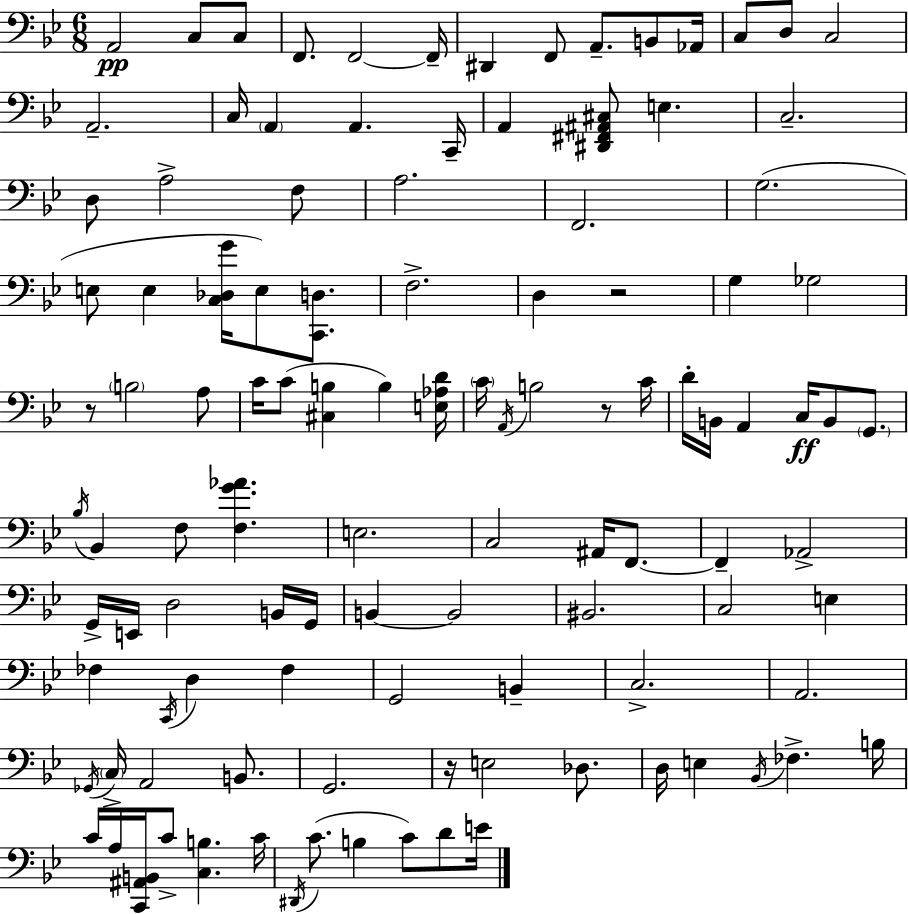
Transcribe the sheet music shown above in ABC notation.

X:1
T:
M:6/8
L:1/8
K:Gm clef=bass
!pp!A,,4 C, C, | F,,3/2 F,,4- !tenuto!F,,/2 | ^D,,2 F,, !tenuto!A,,3/2 =B,, _A,,/2 | C, D, C,4 |
!tenuto!A,,6 | C,/2 A,,2 A,,3 !tenuto!C,,/2 | A,,2 [^D,,^F,,^A,,^C,] =E,3 | !tenuto!C,6 |
D, !accent!A,4 F, | A,6 | F,,6 | (G,6 |
=E, =E,2 [C,_D,G]/2 =E,) [C,,=D,]3/2 | !accent!F,6 | D,2 z4 | G,2 _G,4 |
z =B,4 A, | C/2 (C [^C,=B,]2 =B,2) [=E,_A,D]/2 | C/2 {/A,,/2} =B,4 z C/2 | .D/2 =B,,/2 A,,2 !ff!C,/2 =B,, G,,3/2 |
{/B,/2} B,,2 F, [F,G_A]3 | =E,6 | C,4 ^A,,/2 F,,3/2- | !tenuto!F,,2 !accent!_A,,4 |
!accent!G,,/2 =E,,/2 D,4 =B,,/2 G,,/2 | =B,,2- =B,,4 | ^B,,6 | C,4 =E,2 |
_F,2 {/C,,/2} D,2 _F,2 | G,,4 !tenuto!=B,,2 | !accent!C,6 | A,,6 |
{/_G,,/2} !accent!C,/2 A,,4 =B,,3/2 | G,,6 | z/2 =E,4 _D,3/2 | D,/2 =E,2 {/B,,/2} !accent!_F,3 =B,/2 |
C/2 A,/2 [C,,^A,,=B,,]/2 !accent!C [C,=B,]3 C/2 | {/^D,,/2} (C3/2 =B,2 C) =D =E/2 |]